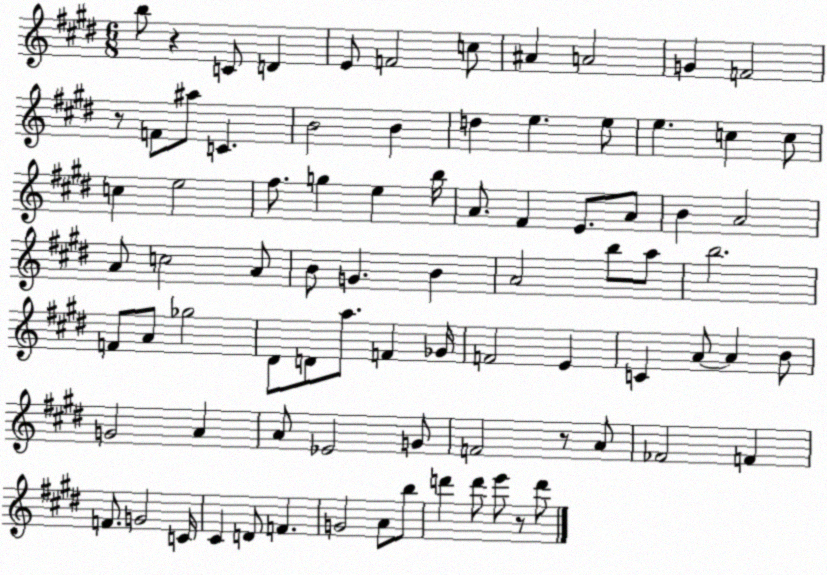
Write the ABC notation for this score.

X:1
T:
M:6/8
L:1/8
K:E
b z2 =C =D2 | E =F4 =c | ^A2 =A4 | =G2 =F4 |
z =F ^a =C3 | B4 B2 | =d2 e3 e | e3 =c2 =c |
=c2 e4 | f3/2 =g2 e2 b/2 | A3/2 F2 E3/2 A | B2 A4 |
A =c4 A | B =G3 B2 | A4 b a | b6 |
=F A _g4 | D =D a3/2 =F2 _G/2 | =F4 E2 | =C2 A- A2 B |
=G4 A2 | A _E4 =G | =F4 z A | _F4 =F2 |
=F3/2 =G4 =C/2 | C2 =D =F3 | =G4 A b | =d'2 =d' e' z =d' |]